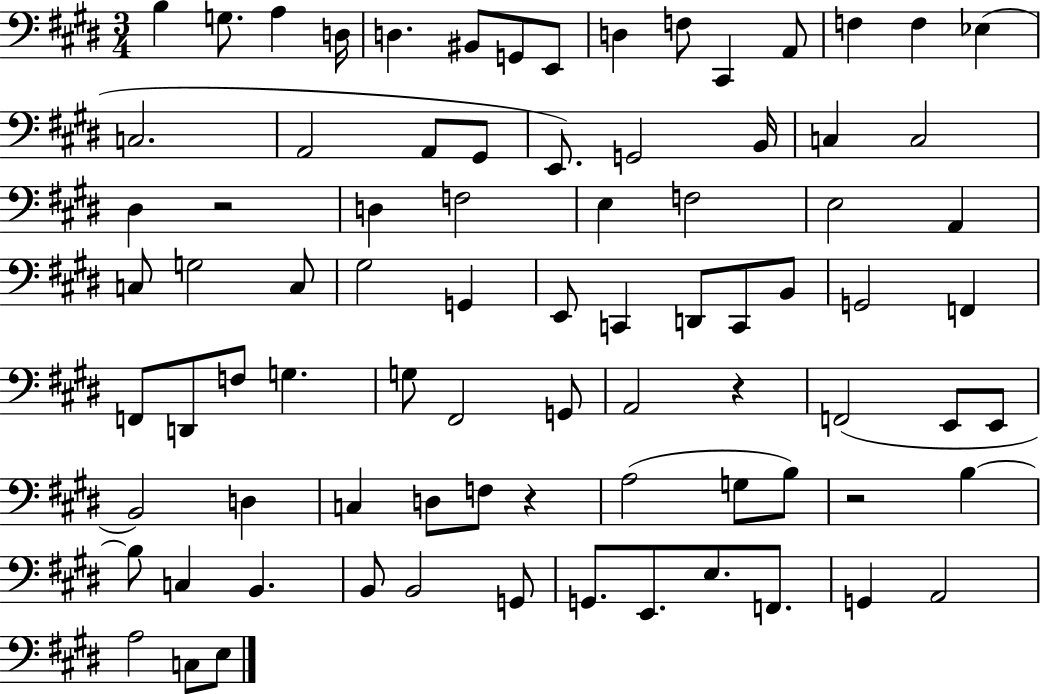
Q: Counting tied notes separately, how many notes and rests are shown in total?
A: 82